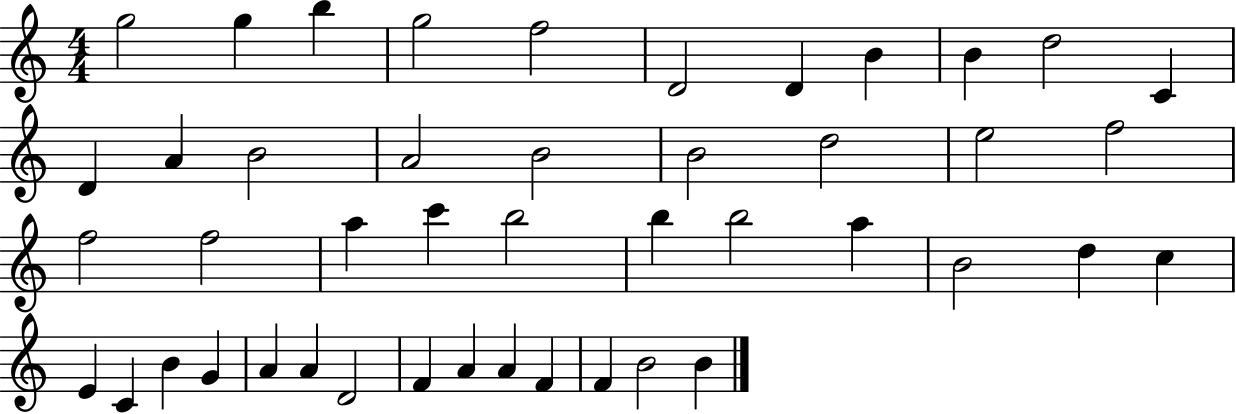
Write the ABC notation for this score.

X:1
T:
M:4/4
L:1/8
K:C
g4 g2 b2 | g4 f4 | D4 D2 B2 | B2 d4 C2 |
D2 A2 B4 | A4 B4 | B4 d4 | e4 f4 |
f4 f4 | a2 c'2 b4 | b2 b4 a2 | B4 d2 c2 |
E2 C2 B2 G2 | A2 A2 D4 | F2 A2 A2 F2 | F2 B4 B2 |]